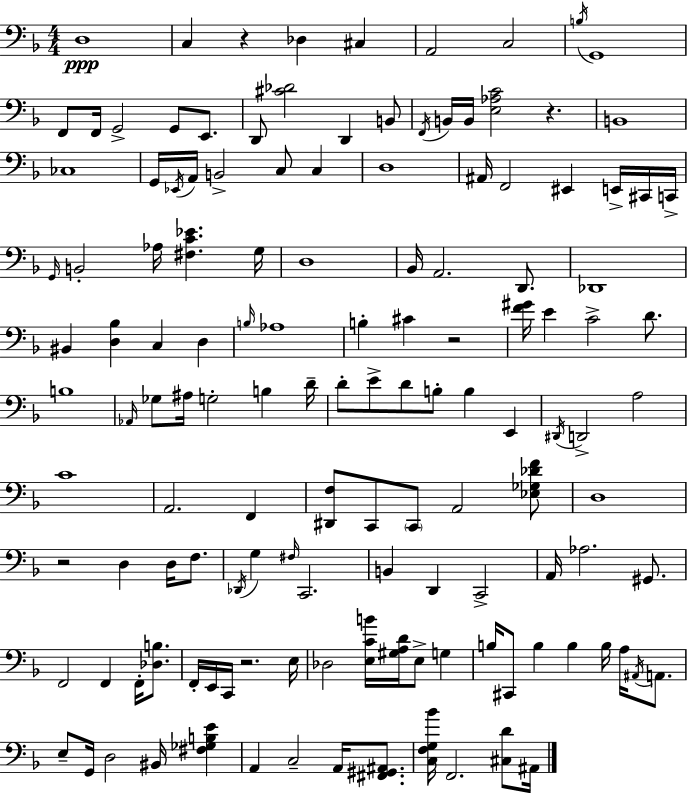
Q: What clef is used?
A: bass